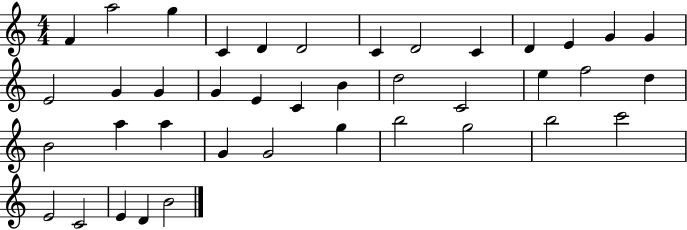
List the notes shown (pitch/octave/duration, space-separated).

F4/q A5/h G5/q C4/q D4/q D4/h C4/q D4/h C4/q D4/q E4/q G4/q G4/q E4/h G4/q G4/q G4/q E4/q C4/q B4/q D5/h C4/h E5/q F5/h D5/q B4/h A5/q A5/q G4/q G4/h G5/q B5/h G5/h B5/h C6/h E4/h C4/h E4/q D4/q B4/h